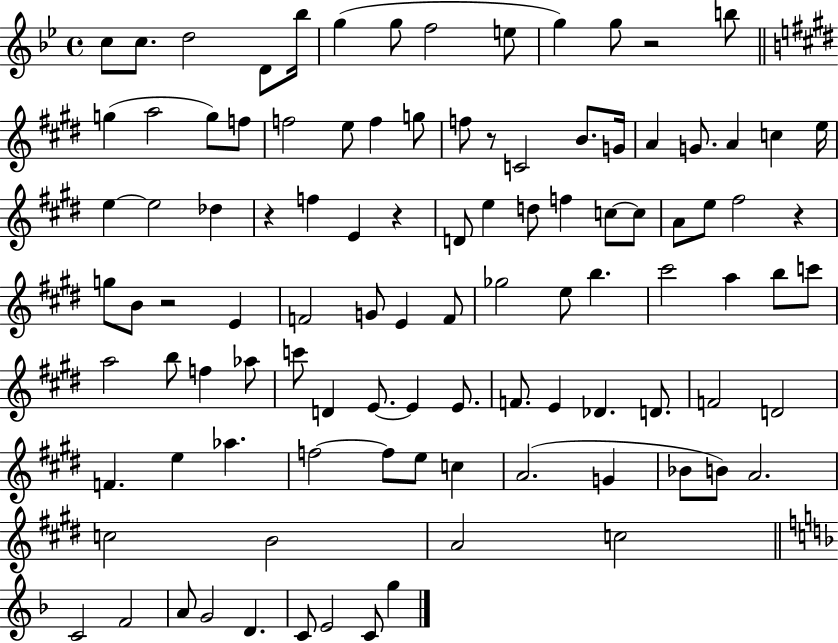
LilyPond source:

{
  \clef treble
  \time 4/4
  \defaultTimeSignature
  \key bes \major
  c''8 c''8. d''2 d'8 bes''16 | g''4( g''8 f''2 e''8 | g''4) g''8 r2 b''8 | \bar "||" \break \key e \major g''4( a''2 g''8) f''8 | f''2 e''8 f''4 g''8 | f''8 r8 c'2 b'8. g'16 | a'4 g'8. a'4 c''4 e''16 | \break e''4~ e''2 des''4 | r4 f''4 e'4 r4 | d'8 e''4 d''8 f''4 c''8~ c''8 | a'8 e''8 fis''2 r4 | \break g''8 b'8 r2 e'4 | f'2 g'8 e'4 f'8 | ges''2 e''8 b''4. | cis'''2 a''4 b''8 c'''8 | \break a''2 b''8 f''4 aes''8 | c'''8 d'4 e'8.~ e'4 e'8. | f'8. e'4 des'4. d'8. | f'2 d'2 | \break f'4. e''4 aes''4. | f''2~ f''8 e''8 c''4 | a'2.( g'4 | bes'8 b'8) a'2. | \break c''2 b'2 | a'2 c''2 | \bar "||" \break \key d \minor c'2 f'2 | a'8 g'2 d'4. | c'8 e'2 c'8 g''4 | \bar "|."
}